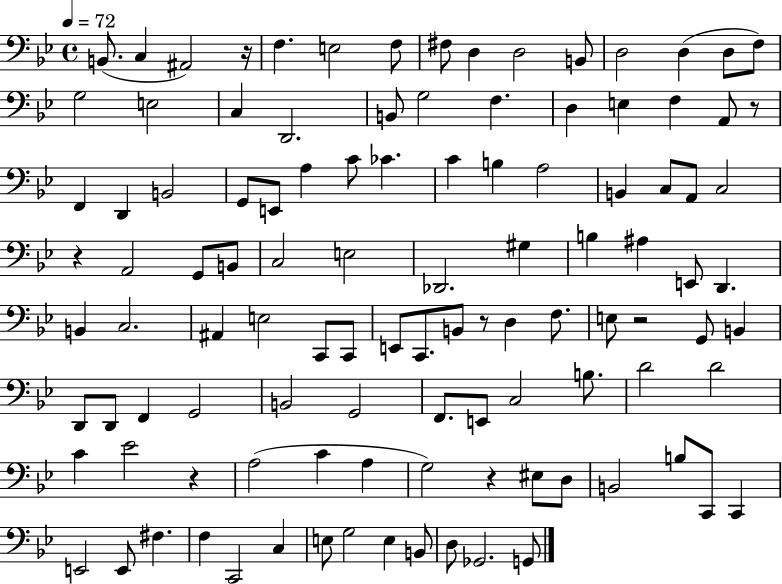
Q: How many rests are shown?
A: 7